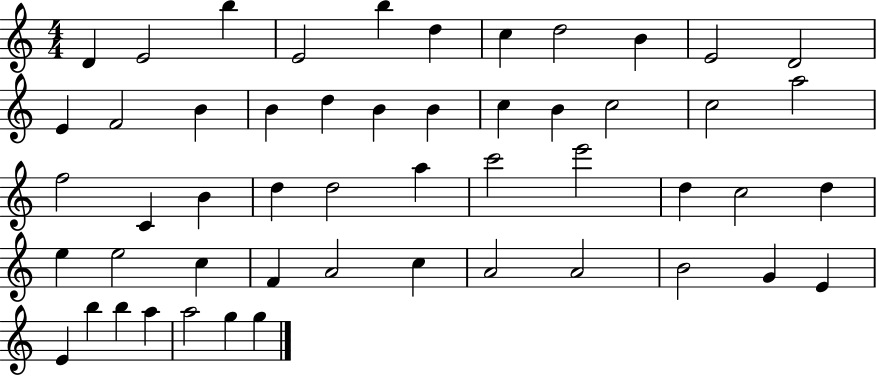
X:1
T:
M:4/4
L:1/8
K:C
D2 E4 b2 | E4 b2 d2 | c2 d4 B2 | E4 D4 |
E2 F4 B2 | B2 d2 B2 B2 | c2 B2 c4 | c4 a4 |
f4 C2 B2 | d2 d4 a2 | c'4 e'4 | d2 c4 d2 |
e2 e4 c2 | F2 A4 c2 | A4 A4 | B4 G2 E2 |
E2 b2 b2 a2 | a4 g2 g2 |]